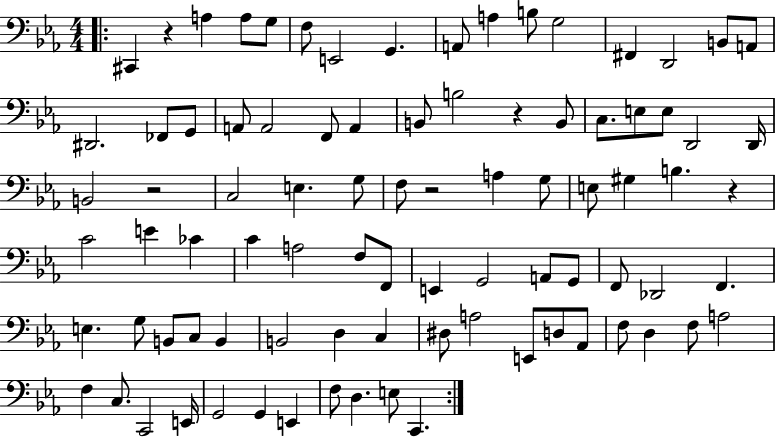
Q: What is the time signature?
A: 4/4